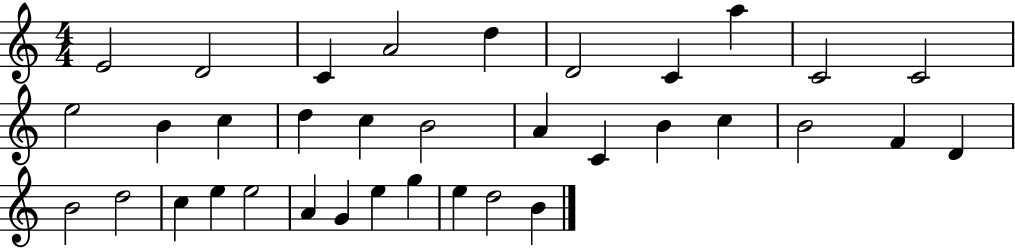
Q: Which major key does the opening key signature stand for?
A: C major